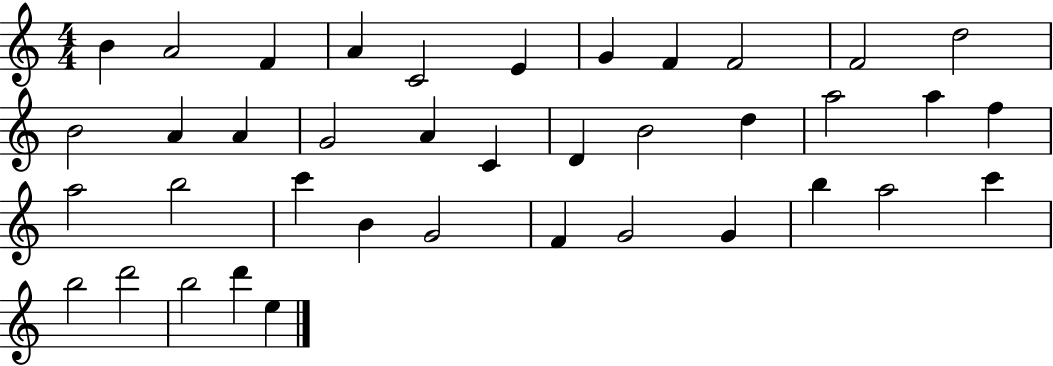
{
  \clef treble
  \numericTimeSignature
  \time 4/4
  \key c \major
  b'4 a'2 f'4 | a'4 c'2 e'4 | g'4 f'4 f'2 | f'2 d''2 | \break b'2 a'4 a'4 | g'2 a'4 c'4 | d'4 b'2 d''4 | a''2 a''4 f''4 | \break a''2 b''2 | c'''4 b'4 g'2 | f'4 g'2 g'4 | b''4 a''2 c'''4 | \break b''2 d'''2 | b''2 d'''4 e''4 | \bar "|."
}